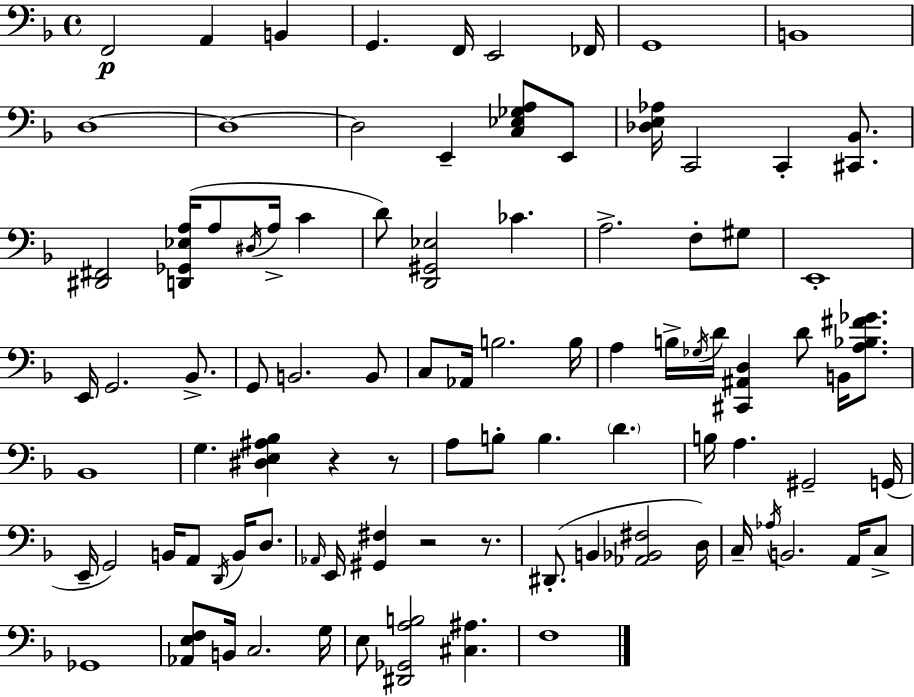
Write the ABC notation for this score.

X:1
T:
M:C
L:1/8
K:Dm clef=bass
!p!F,,4 A,,2 =B,,2 | G,,3 F,,/2 E,,4 _F,,/2 | G,,8 | =B,,8 |
D,8- | D,8- | D,4 !tenuto!E,,2 [C,_E,_G,A,] =E,, | [_D,E,_A,]/2 C,,4 .C,,2 [^C,,B,,]3/2 |
[^D,,^F,,]4 ([=D,,_G,,_E,A,]/2 A, {/^D,/2} !accent!A,/2 C2 | D) [D,,^G,,_E,]4 _C3 | !accent!A,6 .F, ^G, | .E,,8 |
E,,/2 G,,6 !accent!B,,3/2 | G,, =B,,6 =B,, | C, _A,,/2 =B,6 =B,/2 | A,2 !accent!=B,/2 {/_G,/2} D/2 [^C,,^A,,D,]2 D =B,,/2 [=A,_B,^F_G]3/2 |
B,,8 | G,3 [^D,E,^A,B,]2 z2 z | A, .=B, =B,3 D3 | =B,/2 A,3 !tenuto!^G,,4 (=G,,/2 |
!tenuto!E,,/2 G,,4) =B,,/2 A,, {/D,,/2} =B,,/2 D,3/2 | {_A,,/2} E,,/2 [^G,,^F,]2 z4 z3/2 | (.^D,,3/2 =B,,2 [_A,,_B,,^F,]4 =D,/2) | !tenuto!C,/2 {/_A,/2} =B,,6 =A,,/2 !accent!C, |
_G,,8 | [_A,,E,F,] =B,,/2 C,6 G,/2 | E, [^D,,_G,,A,=B,]4 [^C,^A,]3 | F,8 |]